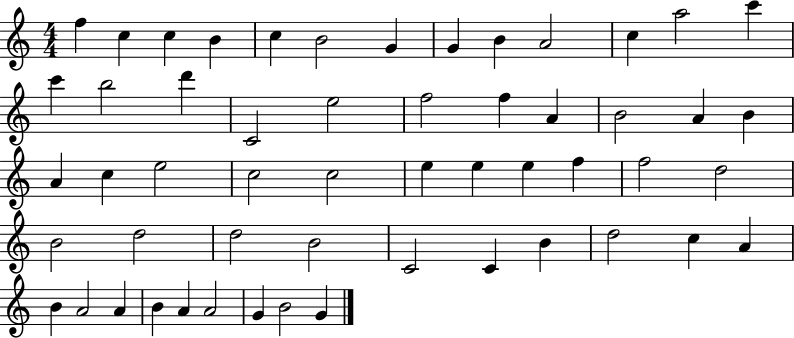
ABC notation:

X:1
T:
M:4/4
L:1/8
K:C
f2 c2 c2 B2 | c2 B4 G2 | G2 B2 A4 | c2 a4 c'2 |
c'2 b4 d'2 | C4 e4 | f4 f2 A2 | B4 A2 B2 |
A2 c2 e4 | c4 c4 | e2 e2 e2 f2 | f4 d4 |
B4 d4 | d4 B4 | C4 C2 B2 | d4 c2 A2 |
B2 A4 A2 | B2 A2 A4 | G2 B4 G2 |]